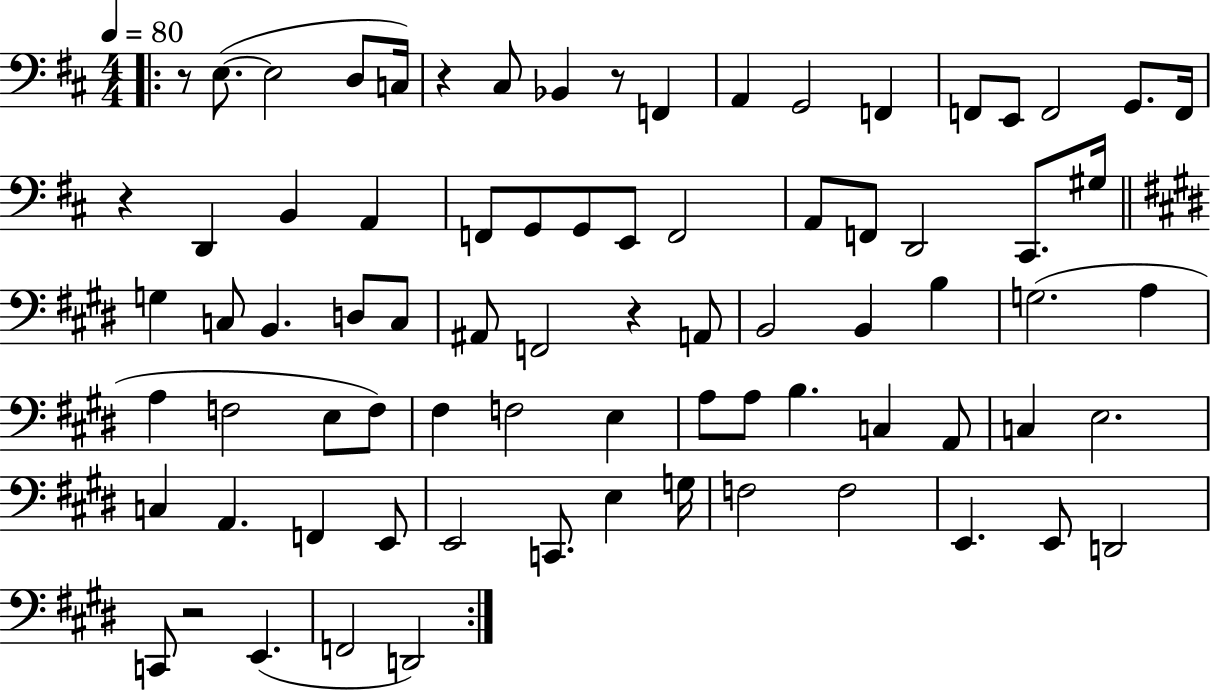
R/e E3/e. E3/h D3/e C3/s R/q C#3/e Bb2/q R/e F2/q A2/q G2/h F2/q F2/e E2/e F2/h G2/e. F2/s R/q D2/q B2/q A2/q F2/e G2/e G2/e E2/e F2/h A2/e F2/e D2/h C#2/e. G#3/s G3/q C3/e B2/q. D3/e C3/e A#2/e F2/h R/q A2/e B2/h B2/q B3/q G3/h. A3/q A3/q F3/h E3/e F3/e F#3/q F3/h E3/q A3/e A3/e B3/q. C3/q A2/e C3/q E3/h. C3/q A2/q. F2/q E2/e E2/h C2/e. E3/q G3/s F3/h F3/h E2/q. E2/e D2/h C2/e R/h E2/q. F2/h D2/h